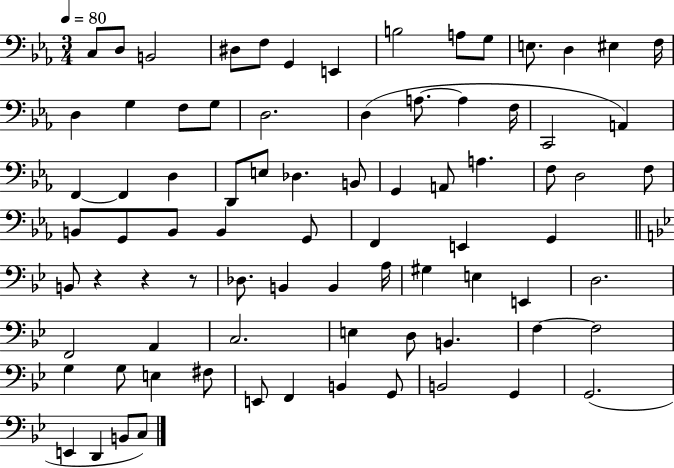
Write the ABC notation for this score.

X:1
T:
M:3/4
L:1/8
Q:1/4=80
K:Eb clef=bass
C, D, =B,,4 | ^D, F, G,,2 =E,,2 | =B,4 =A, G, | =E,3/2 D,2 ^E,2 F,/2 |
D,2 G,2 F, G, | D,6 | (D,2 =A,3/2- =A,2 F,/2 | C,,4 =A,,2) |
F,,2- F,,2 D,2 | D,, =E, _D,3 =B,, | G,,2 =A,, =A,3 | F, D,4 F, |
=B,, G,, =B,, =B,,2 G,, | F,,2 =E,,2 G,,2 ||
K:Bb clef=bass
=B,, z2 z2 z | _D,3/2 =B,,2 =B,,2 A,/2 | ^G,2 =E,2 =E,,2 | D,6 |
F,,4 A,,2 | C,6 | =E,2 D, =B,,3 | F,2- F,4 |
G,2 G, =E,2 ^F, | =E,, F,,2 =B,,2 G,, | =B,,4 G,,2 | (G,,6 |
=E,,2 D,,2 =B,, C,) |]